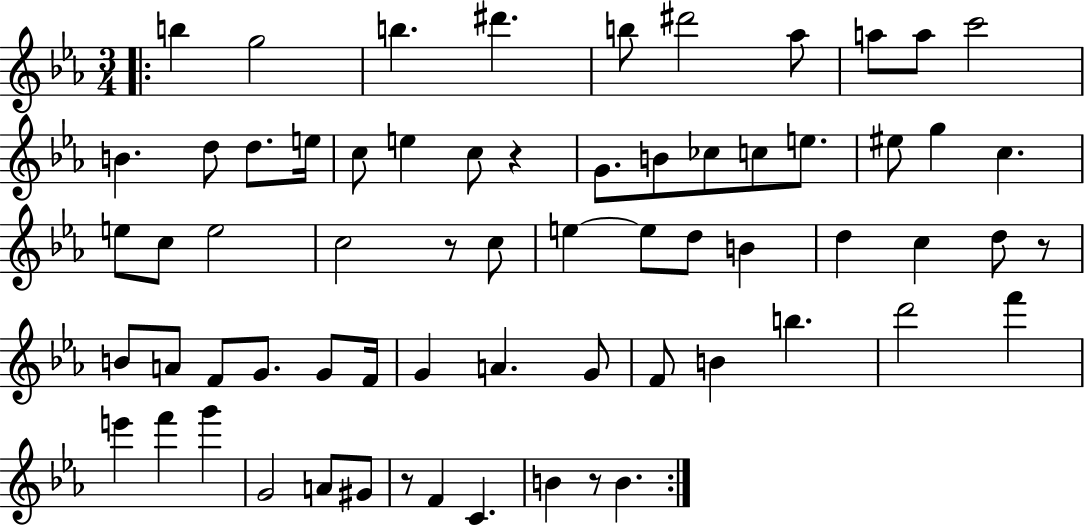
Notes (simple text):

B5/q G5/h B5/q. D#6/q. B5/e D#6/h Ab5/e A5/e A5/e C6/h B4/q. D5/e D5/e. E5/s C5/e E5/q C5/e R/q G4/e. B4/e Cb5/e C5/e E5/e. E#5/e G5/q C5/q. E5/e C5/e E5/h C5/h R/e C5/e E5/q E5/e D5/e B4/q D5/q C5/q D5/e R/e B4/e A4/e F4/e G4/e. G4/e F4/s G4/q A4/q. G4/e F4/e B4/q B5/q. D6/h F6/q E6/q F6/q G6/q G4/h A4/e G#4/e R/e F4/q C4/q. B4/q R/e B4/q.